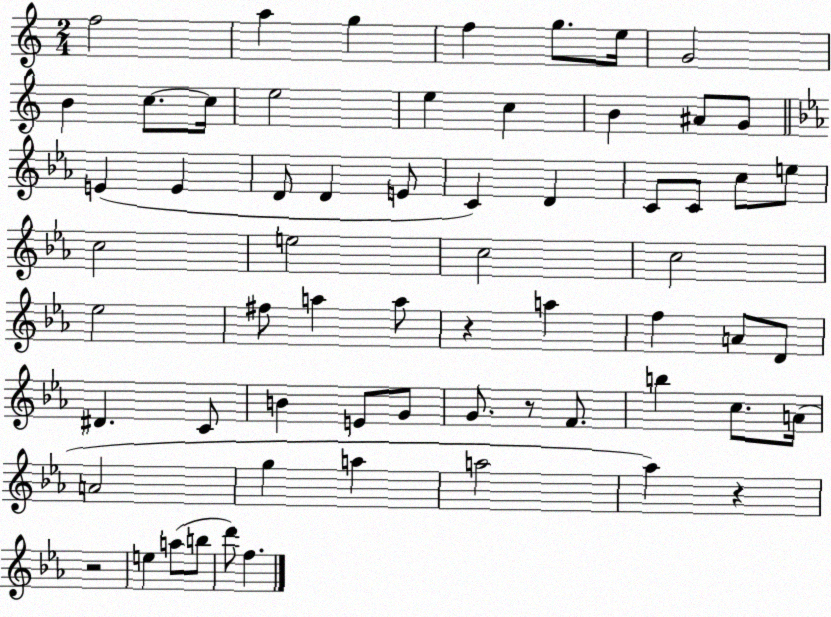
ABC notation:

X:1
T:
M:2/4
L:1/8
K:C
f4 | a2 g2 | f2 g3/2 e/2 | G4 |
B2 c3/2- c/2 | e4 | e2 c2 | B2 ^A G ||
K:Eb
(=E2 =E2 | D D2 =E | C2) D2 | C C c =e |
c4 | =e4 | c4 | c4 |
e4 | ^f =a2 =a | z2 =a2 | f2 =A D |
^D3 C | =B2 =E G | G3/2 z F3/2 | =b2 c3/2 (=A/2 |
=A4 | g2 =a2 | =a4 | a2) z2 |
z4 | =e2 (=a =b | d') f3 |]